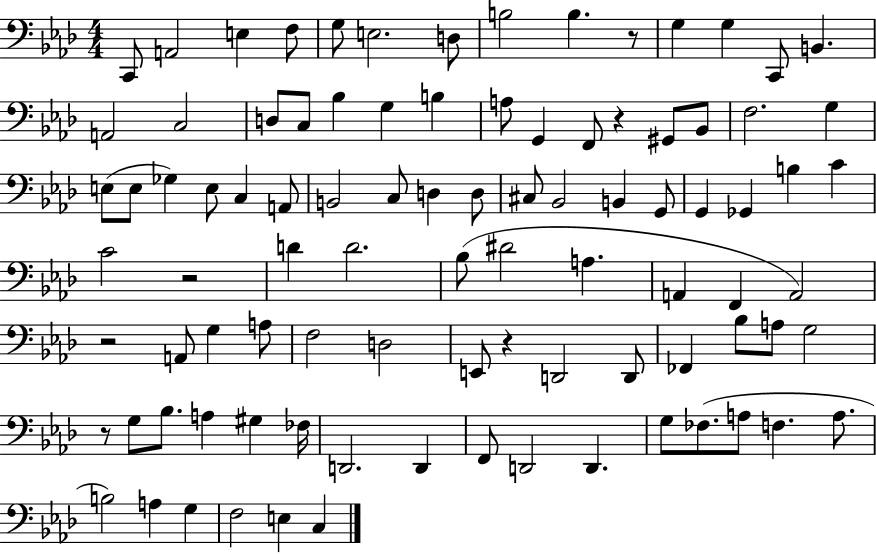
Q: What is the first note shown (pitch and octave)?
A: C2